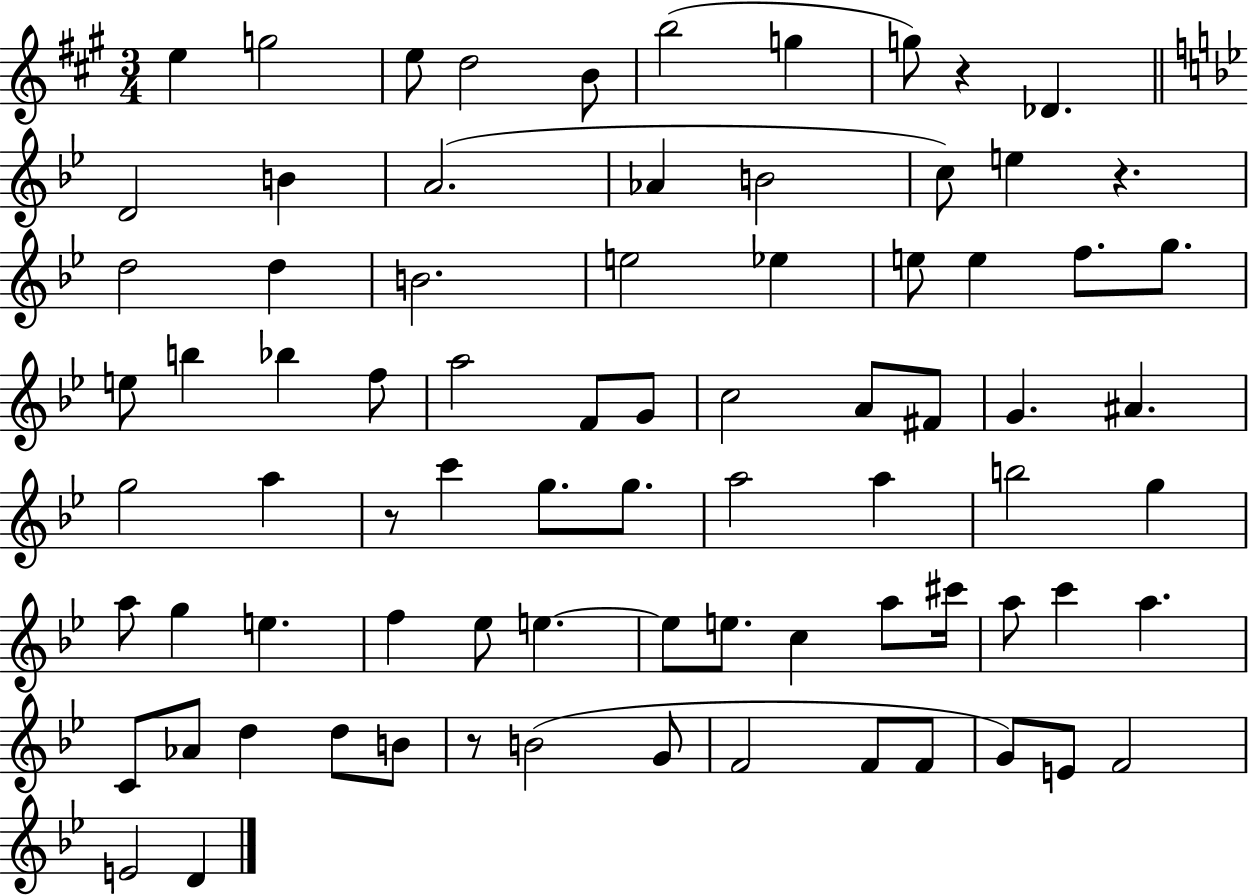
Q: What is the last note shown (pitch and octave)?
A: D4